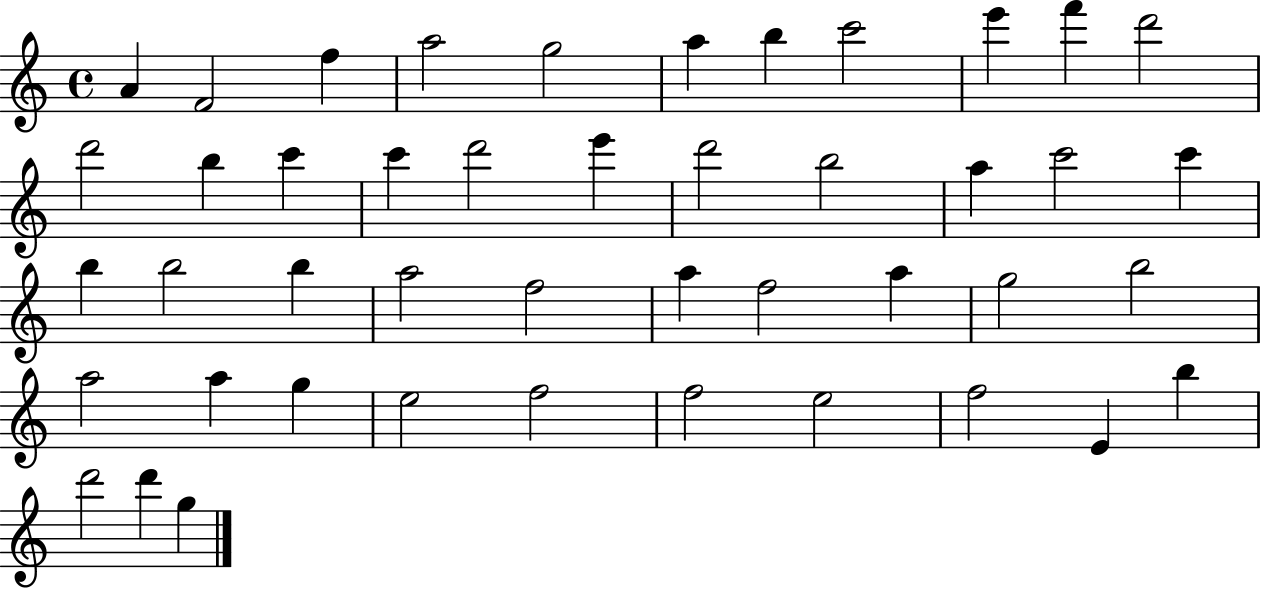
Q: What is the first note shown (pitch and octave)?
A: A4